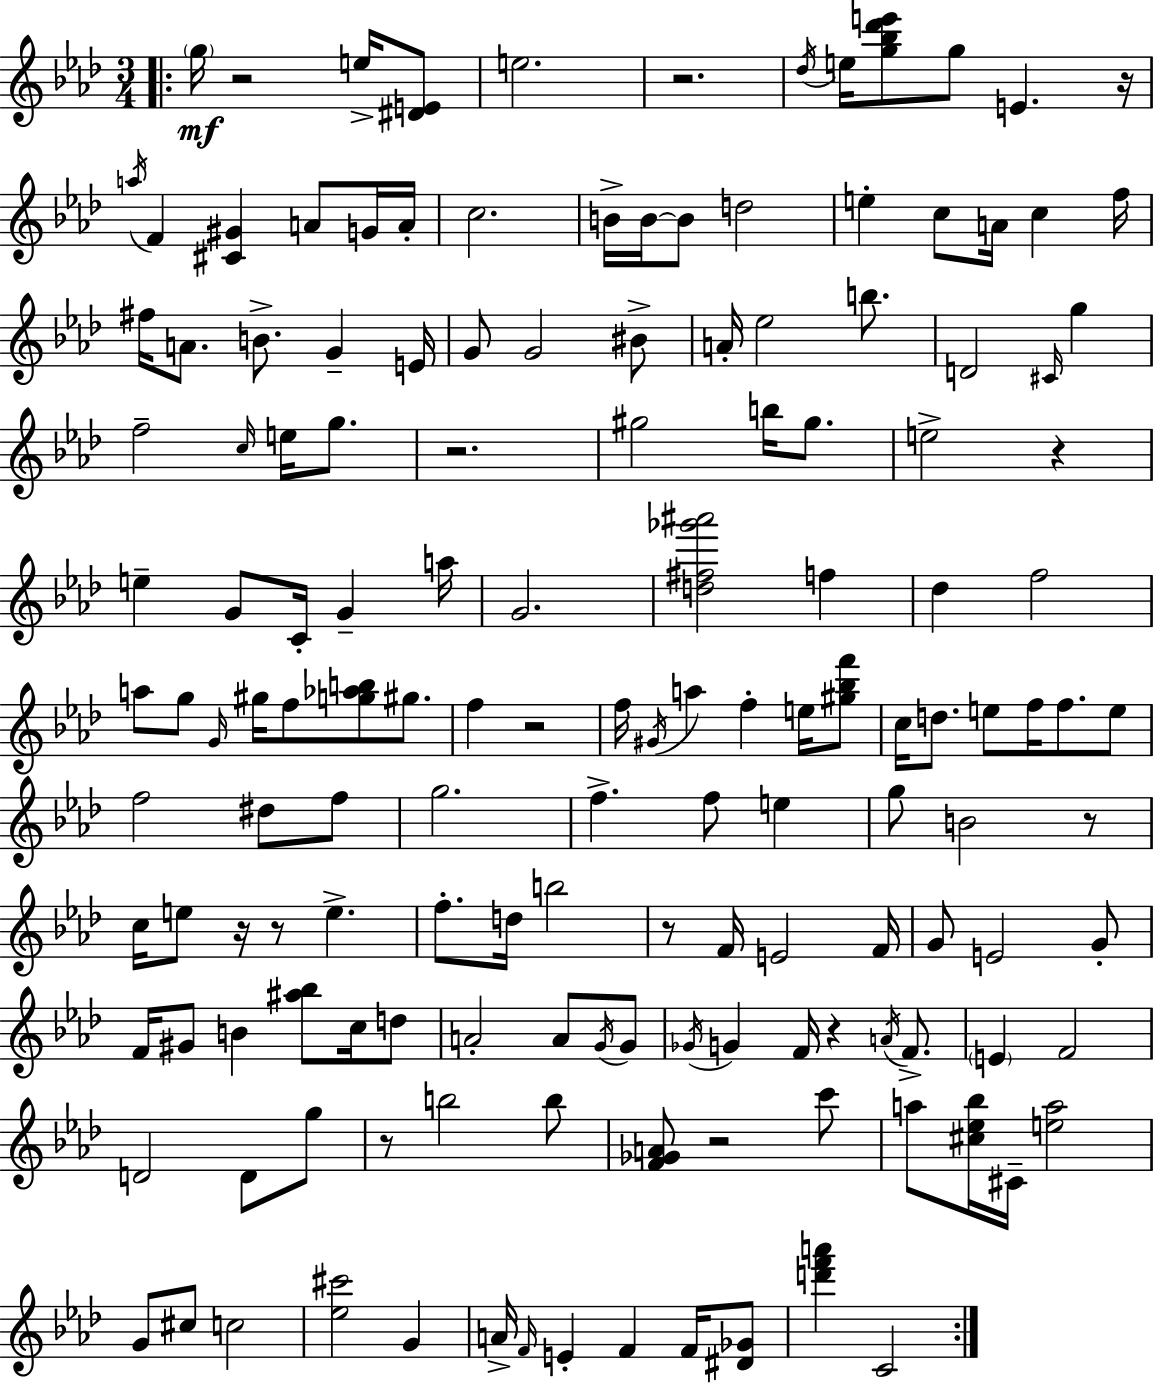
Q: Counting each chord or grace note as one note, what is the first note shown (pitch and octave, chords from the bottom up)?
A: G5